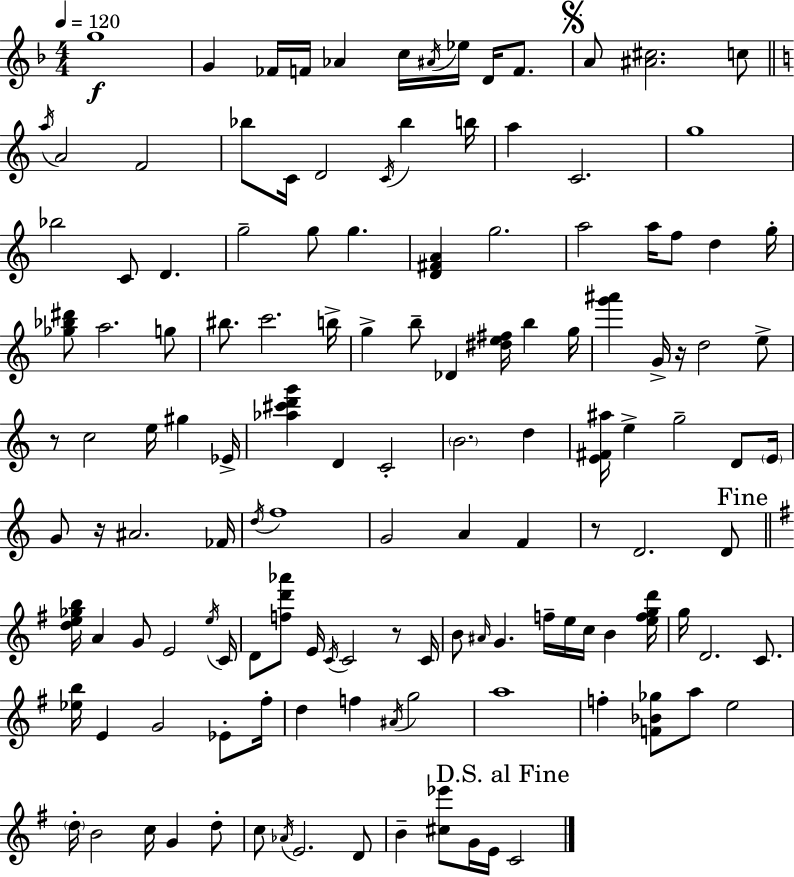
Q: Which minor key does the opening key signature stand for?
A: D minor